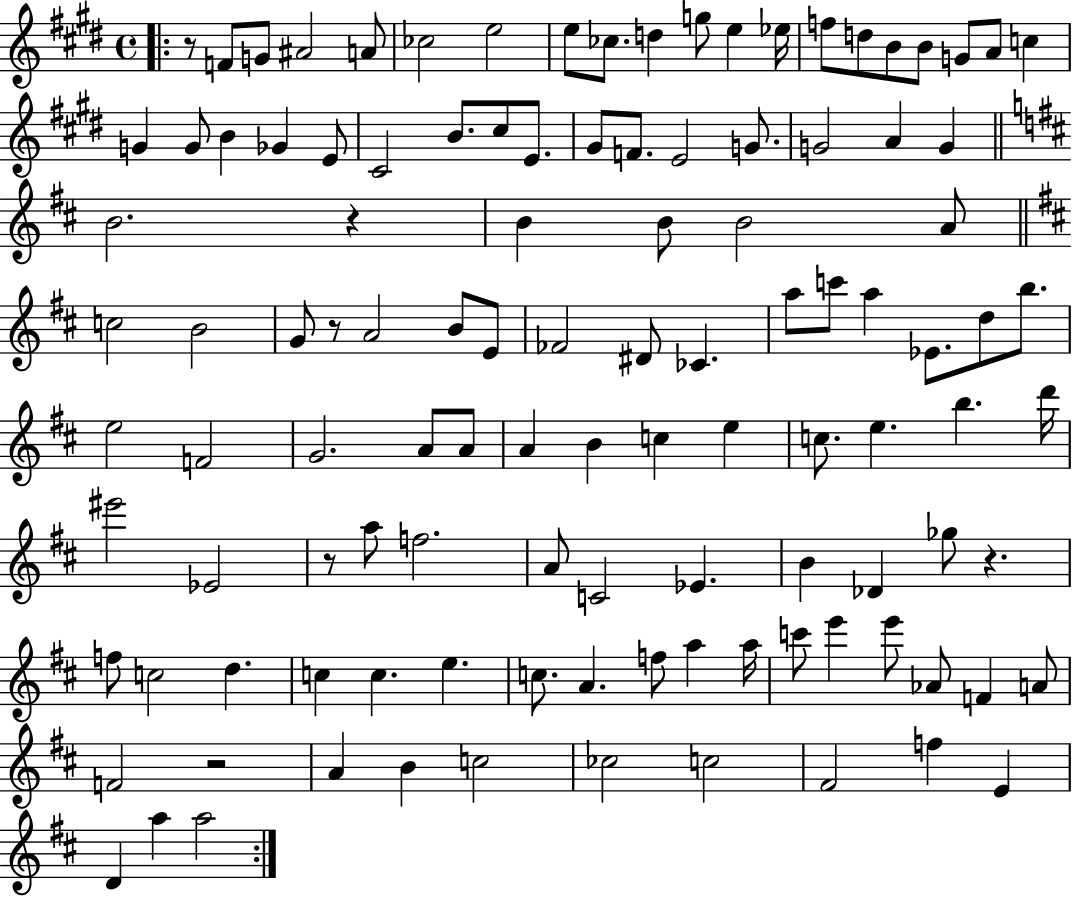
X:1
T:
M:C
L:1/8
K:E
|: z =F =G ^A4 =A | _c4 e4 | e _c3/2 =d2 =g e2 _e/2 | =f =d B B =G A =c2 |
=G2 =G B2 _G2 E | C4 B3/2 c E3/2 | G =F3/2 E4 =G3/2 | =G4 A2 =G2 ||
K:D
B6 z2 | B2 B B4 A ||
K:Bm
=c4 B4 | G z A4 B E | _F4 ^D _C3 | a =c' a2 _E3/2 d b3/2 |
e4 =F4 | G6 A A | A2 B2 =c2 e2 | =c3/2 e3 b3 d'/2 |
^e'4 _E4 | z a =f6 | A =C4 _E3 | B2 _D2 _g z3 |
=f =c4 d3 | =c2 =c3 e3 | =c3/2 A3 =f a2 a/2 | =c' e'2 e' _A =F2 =A |
=F4 z4 | A2 B2 =c4 | _c4 =c4 | F4 =f2 E2 |
D2 a2 a4 :|